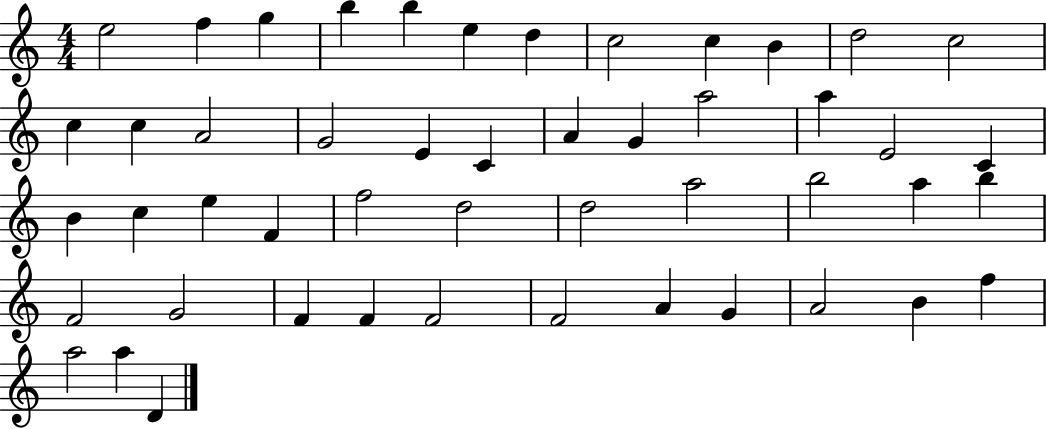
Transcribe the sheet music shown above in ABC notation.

X:1
T:
M:4/4
L:1/8
K:C
e4 f2 g2 | b2 b2 e2 d2 | c4 c2 B2 | d4 c4 |
c2 c2 A4 | G4 E2 C2 | A2 G2 a4 | a2 E4 C2 |
B2 c2 e2 F2 | f4 d4 | d4 a4 | b4 a2 b2 |
F4 G4 | F2 F2 F4 | F4 A2 G2 | A4 B2 f2 |
a4 a2 D2 |]